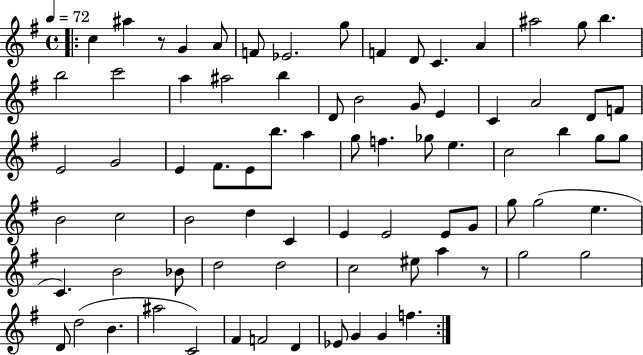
{
  \clef treble
  \time 4/4
  \defaultTimeSignature
  \key g \major
  \tempo 4 = 72
  \repeat volta 2 { \bar ".|:" c''4 ais''4 r8 g'4 a'8 | f'8 ees'2. g''8 | f'4 d'8 c'4. a'4 | ais''2 g''8 b''4. | \break b''2 c'''2 | a''4 ais''2 b''4 | d'8 b'2 g'8 e'4 | c'4 a'2 d'8 f'8 | \break e'2 g'2 | e'4 fis'8. e'8 b''8. a''4 | g''8 f''4. ges''8 e''4. | c''2 b''4 g''8 g''8 | \break b'2 c''2 | b'2 d''4 c'4 | e'4 e'2 e'8 g'8 | g''8 g''2( e''4. | \break c'4.) b'2 bes'8 | d''2 d''2 | c''2 eis''8 a''4 r8 | g''2 g''2 | \break d'8 d''2( b'4. | ais''2 c'2) | fis'4 f'2 d'4 | ees'8 g'4 g'4 f''4. | \break }
}